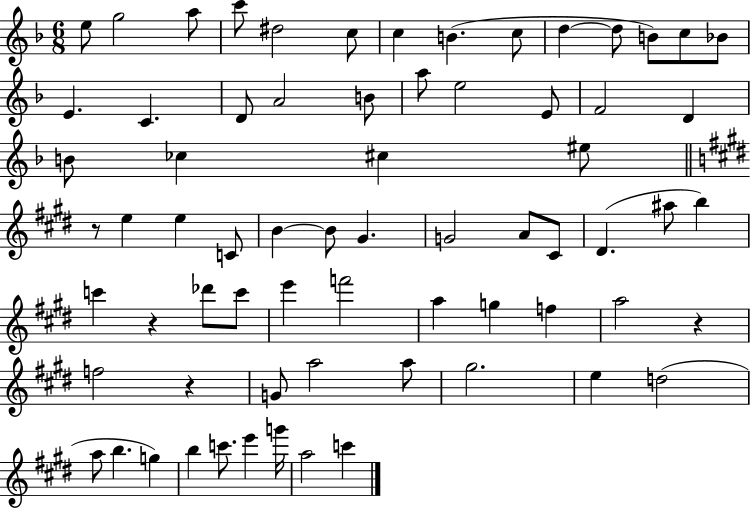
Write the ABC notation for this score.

X:1
T:
M:6/8
L:1/8
K:F
e g4 a | c' ^d4 c | c2 (=B3 c | d2- d =B) c _B |
E3 C3 | D A4 =B | a e4 E | F4 D2 |
=B _c2 ^c2 ^e ||
K:E
z e2 e2 =C | B2- B G3 | =G4 A C | (D3 ^a b2) |
=c'2 z2 _d' =c' | e'2 =f'4 | a2 =g2 =f2 | a4 z2 |
=f4 z2 | =G a4 a | g6 | e2 (=d4 |
a b3 =g2) | b2 =c'3/2 e'2 =g'/2 | a4 =c'2 |]